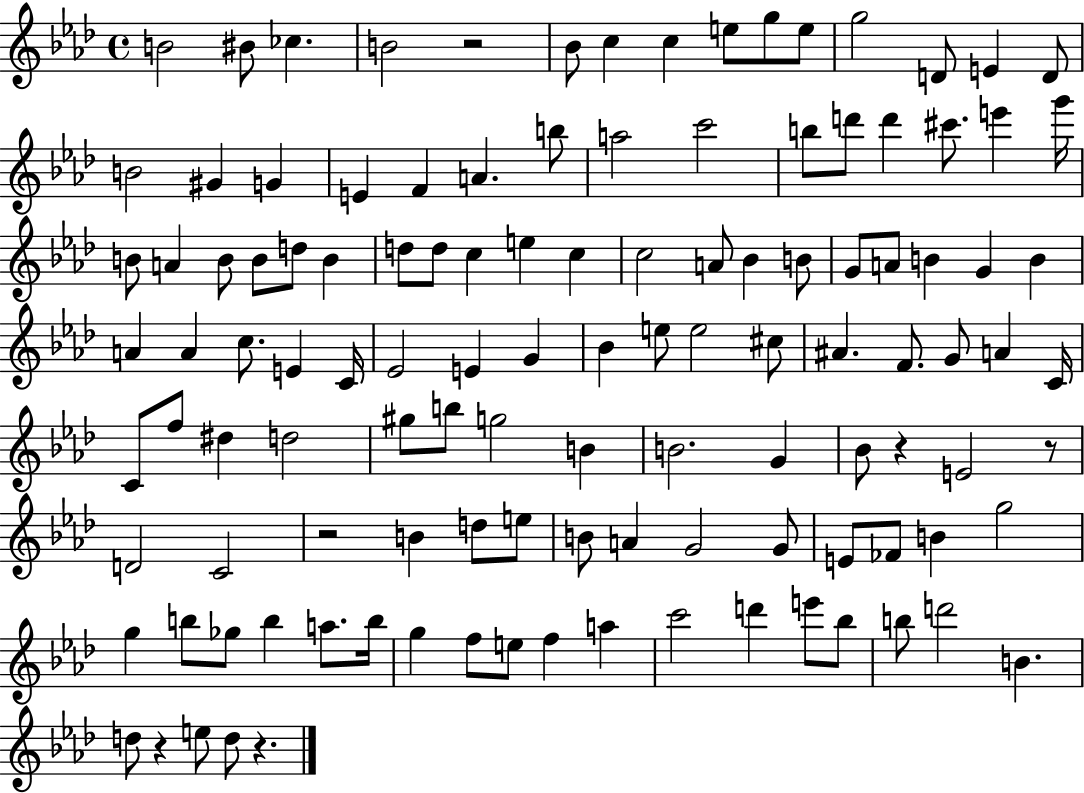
B4/h B#4/e Cb5/q. B4/h R/h Bb4/e C5/q C5/q E5/e G5/e E5/e G5/h D4/e E4/q D4/e B4/h G#4/q G4/q E4/q F4/q A4/q. B5/e A5/h C6/h B5/e D6/e D6/q C#6/e. E6/q G6/s B4/e A4/q B4/e B4/e D5/e B4/q D5/e D5/e C5/q E5/q C5/q C5/h A4/e Bb4/q B4/e G4/e A4/e B4/q G4/q B4/q A4/q A4/q C5/e. E4/q C4/s Eb4/h E4/q G4/q Bb4/q E5/e E5/h C#5/e A#4/q. F4/e. G4/e A4/q C4/s C4/e F5/e D#5/q D5/h G#5/e B5/e G5/h B4/q B4/h. G4/q Bb4/e R/q E4/h R/e D4/h C4/h R/h B4/q D5/e E5/e B4/e A4/q G4/h G4/e E4/e Fb4/e B4/q G5/h G5/q B5/e Gb5/e B5/q A5/e. B5/s G5/q F5/e E5/e F5/q A5/q C6/h D6/q E6/e Bb5/e B5/e D6/h B4/q. D5/e R/q E5/e D5/e R/q.